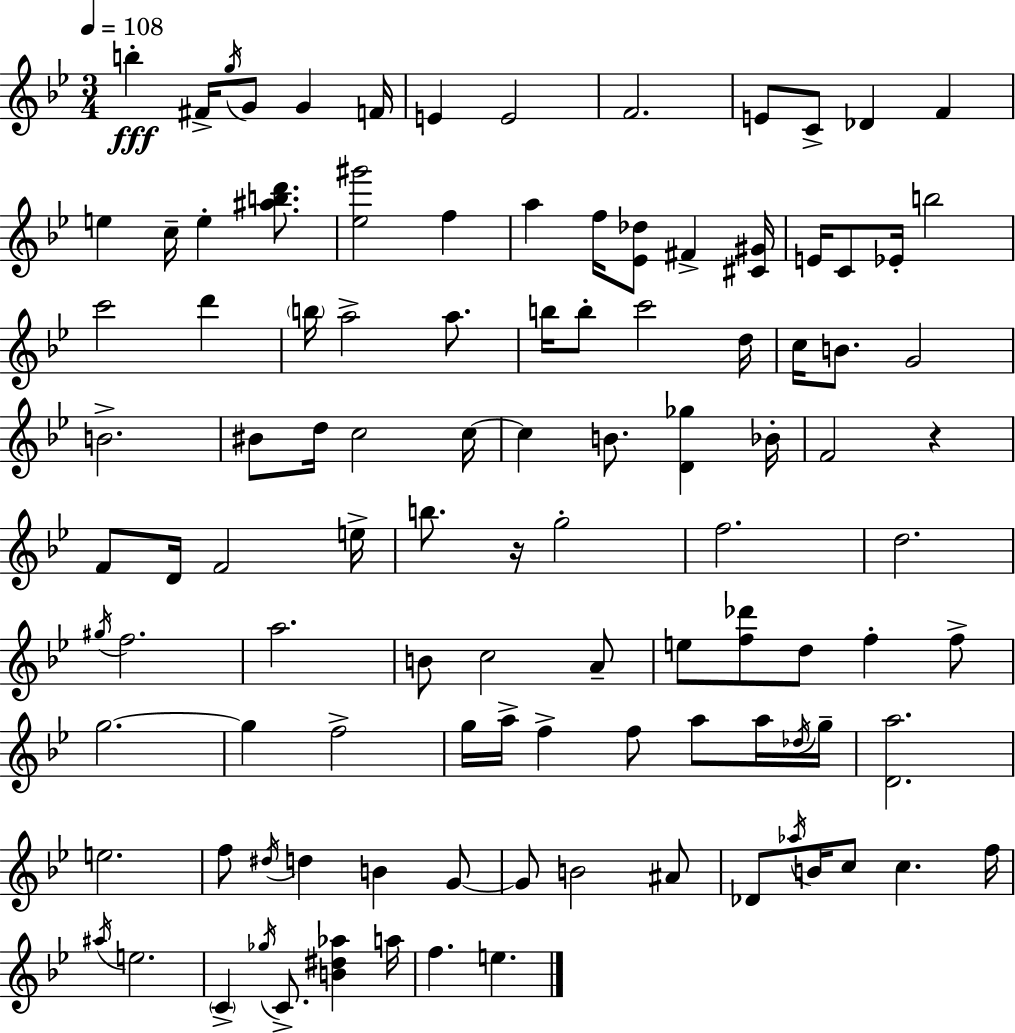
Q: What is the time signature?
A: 3/4